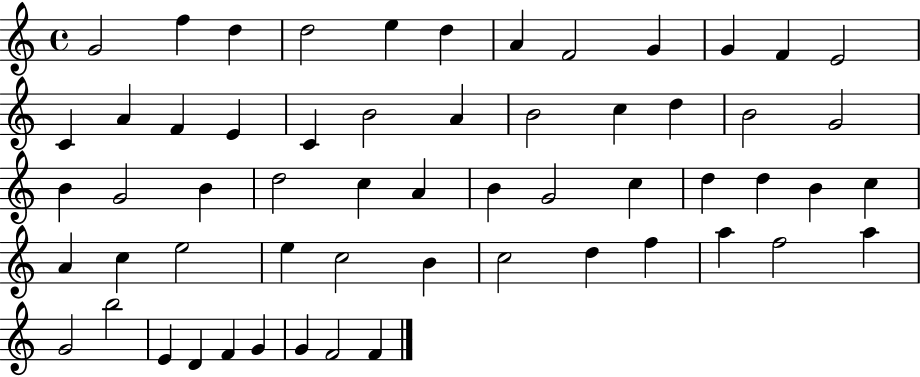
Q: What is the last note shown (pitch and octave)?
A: F4